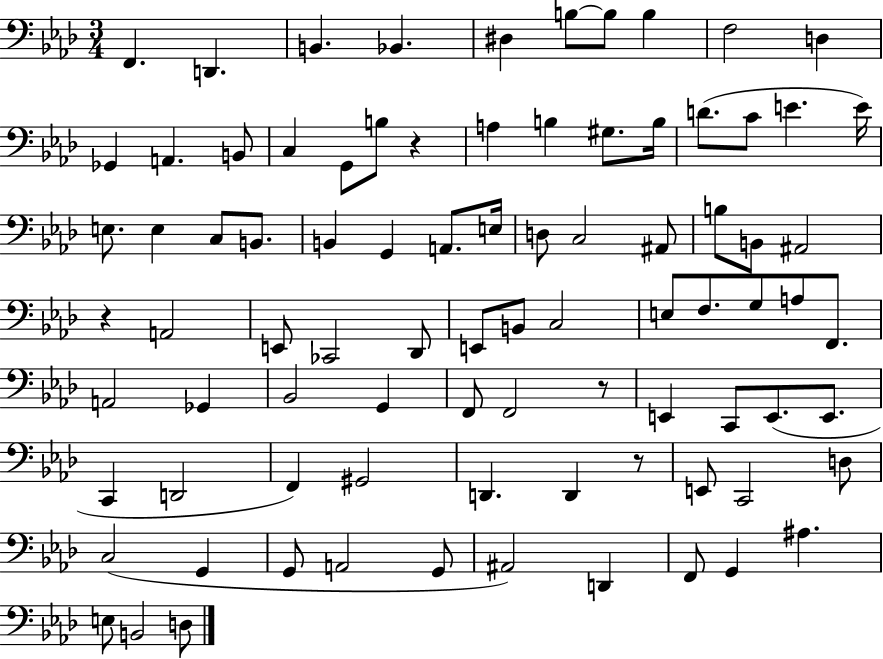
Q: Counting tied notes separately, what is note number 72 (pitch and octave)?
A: G2